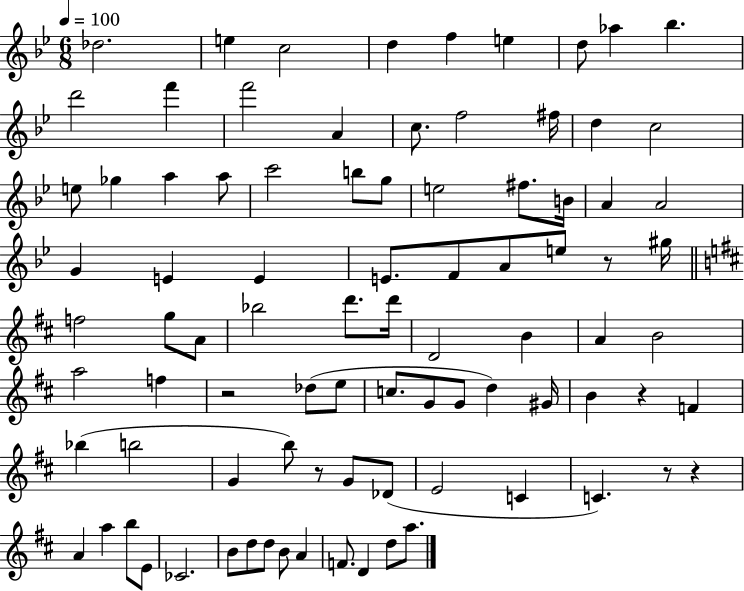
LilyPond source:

{
  \clef treble
  \numericTimeSignature
  \time 6/8
  \key bes \major
  \tempo 4 = 100
  des''2. | e''4 c''2 | d''4 f''4 e''4 | d''8 aes''4 bes''4. | \break d'''2 f'''4 | f'''2 a'4 | c''8. f''2 fis''16 | d''4 c''2 | \break e''8 ges''4 a''4 a''8 | c'''2 b''8 g''8 | e''2 fis''8. b'16 | a'4 a'2 | \break g'4 e'4 e'4 | e'8. f'8 a'8 e''8 r8 gis''16 | \bar "||" \break \key d \major f''2 g''8 a'8 | bes''2 d'''8. d'''16 | d'2 b'4 | a'4 b'2 | \break a''2 f''4 | r2 des''8( e''8 | c''8. g'8 g'8 d''4) gis'16 | b'4 r4 f'4 | \break bes''4( b''2 | g'4 b''8) r8 g'8 des'8( | e'2 c'4 | c'4.) r8 r4 | \break a'4 a''4 b''8 e'8 | ces'2. | b'8 d''8 d''8 b'8 a'4 | f'8. d'4 d''8 a''8. | \break \bar "|."
}